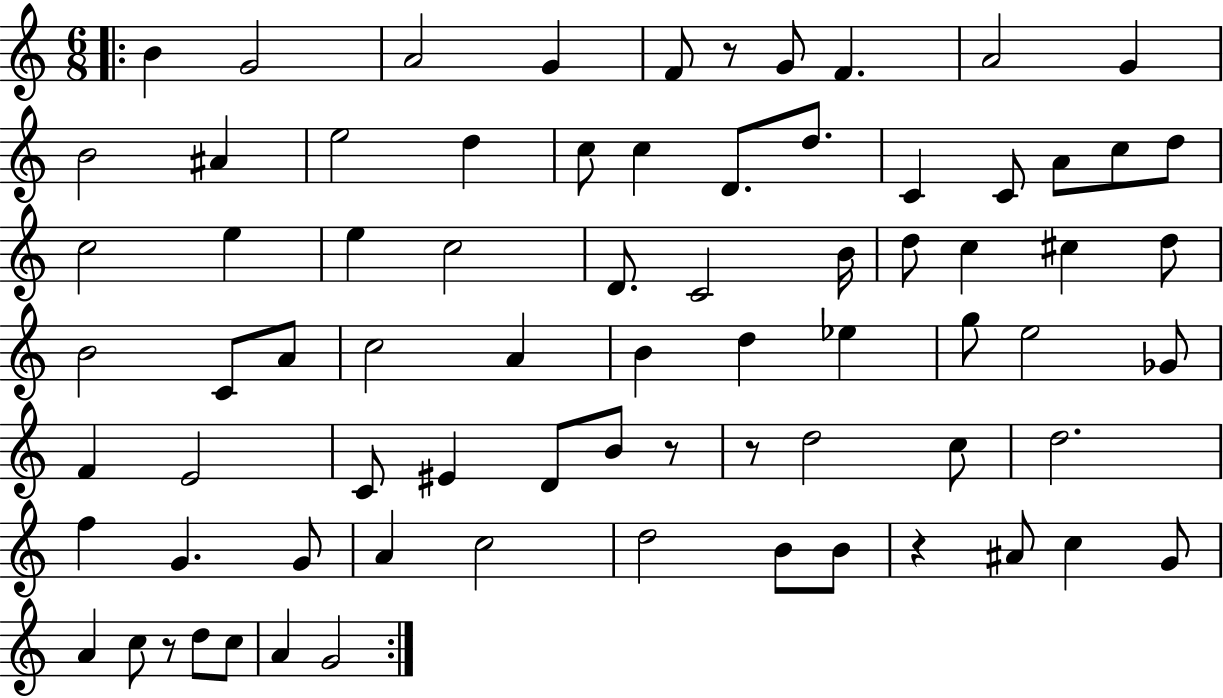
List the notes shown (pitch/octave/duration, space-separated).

B4/q G4/h A4/h G4/q F4/e R/e G4/e F4/q. A4/h G4/q B4/h A#4/q E5/h D5/q C5/e C5/q D4/e. D5/e. C4/q C4/e A4/e C5/e D5/e C5/h E5/q E5/q C5/h D4/e. C4/h B4/s D5/e C5/q C#5/q D5/e B4/h C4/e A4/e C5/h A4/q B4/q D5/q Eb5/q G5/e E5/h Gb4/e F4/q E4/h C4/e E#4/q D4/e B4/e R/e R/e D5/h C5/e D5/h. F5/q G4/q. G4/e A4/q C5/h D5/h B4/e B4/e R/q A#4/e C5/q G4/e A4/q C5/e R/e D5/e C5/e A4/q G4/h